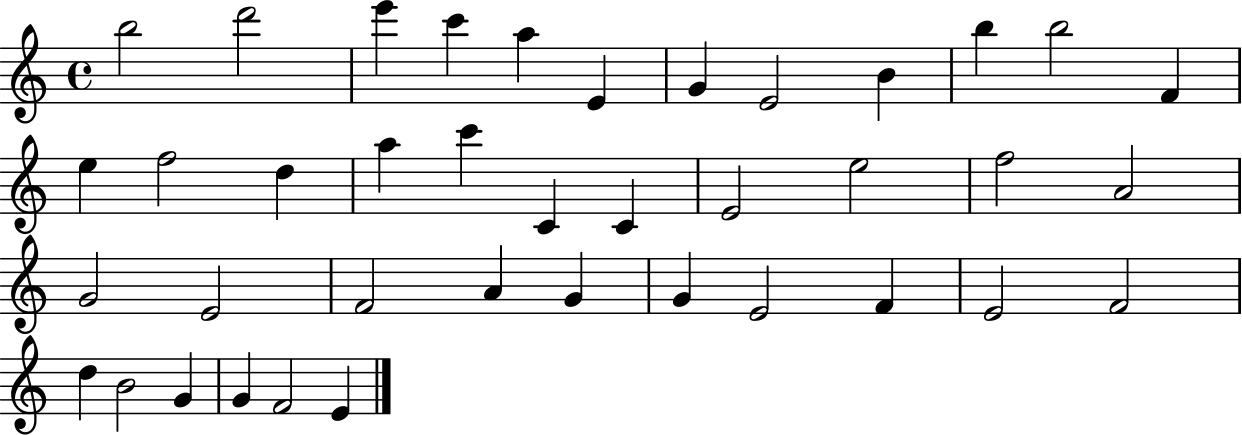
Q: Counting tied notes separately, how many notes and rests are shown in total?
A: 39